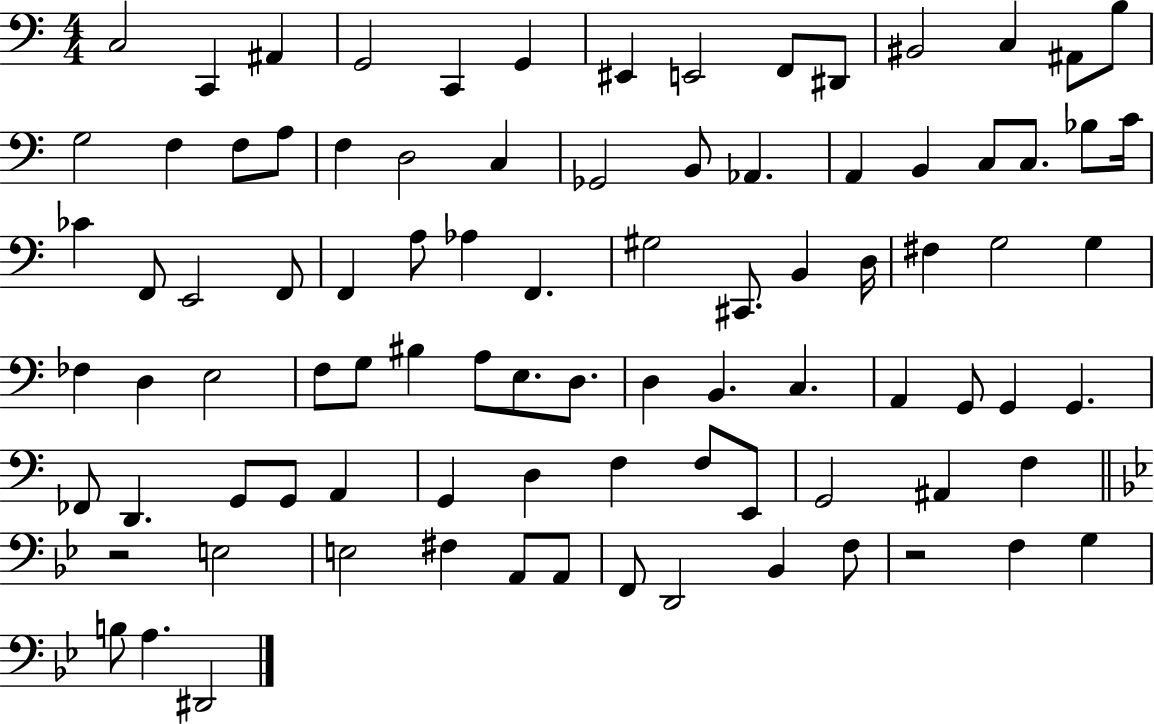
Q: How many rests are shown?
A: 2